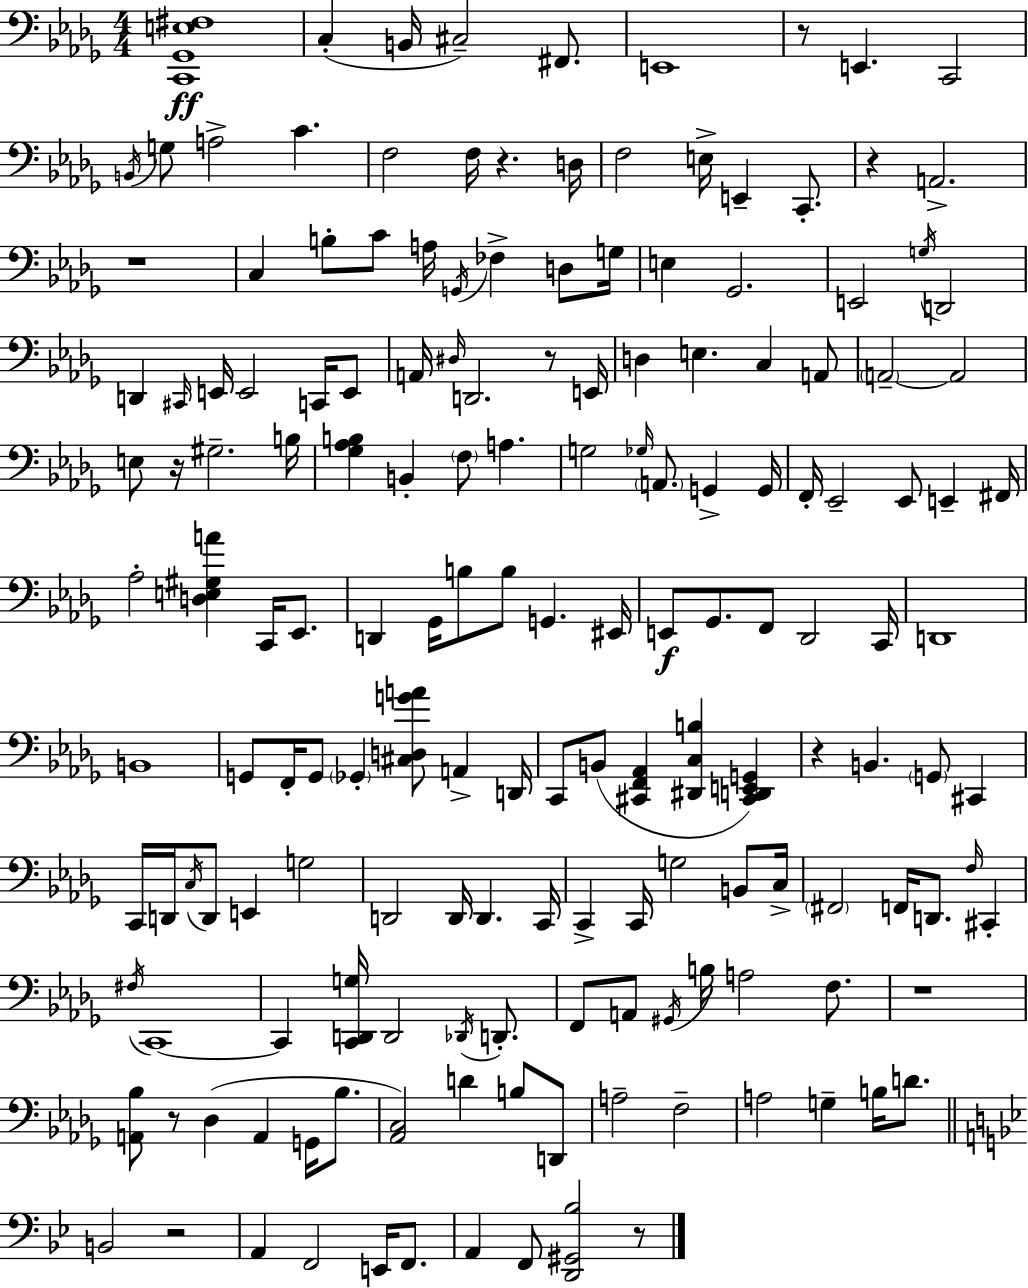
X:1
T:
M:4/4
L:1/8
K:Bbm clef=bass
!ff![C,,G,,=E,^F,]8 | (.C,2 =B,,/2 !tenuto!^C,4) ^F,,3/2 | =E,,8 | z =E,,3 C,,4 |
{/=B,,/2} =G, !accent!=A,4 C3 | F,4 F,/2 z3 =D,/2 | F,4 !accent!=E,/2 !tenuto!=E,,2 .C,,3/2 | z2 !accent!=A,,6 |
z8 | C,2 .=B, C =A,/2 {/=G,,/2} !accent!_F,2 =D, =G,/2 | =E,2 G,,6 | =E,,4 {/=G,/2} =D,,4 |
=D,,2 {^C,,/2} =E,,/2 =E,,4 =C,,/2 =E,, | =A,,/2 {^D,/2} =D,,6 z =E,,/2 | =D,2 =E,3 C,2 =A,, | !tenuto!=A,,4- =A,,4 |
=E, z/2 !tenuto!^G,6 =B,/2 | [G,A,=B,]2 .=B,,2 F, =A,3 | =G,4 {_G,/2} =A,,3/2 !accent!=G,,2 =G,,/2 | .F,,/2 !tenuto!E,,4 E,, !tenuto!=E,,2 ^F,,/2 |
.A,4 [=D,=E,^G,=A]2 C,,/2 _E,,3/2 | =D,,2 G,,/2 =B, =B, =G,,3 ^E,,/2 | !f!=E,, G,,3/2 F,, D,,4 C,,/2 | =D,,8 |
=B,,8 | =G,, .F,,/2 =G,, ._G,,2 [^C,=D,=G=A] !accent!=A,,2 =D,,/2 | C,, (=B,, [^C,,F,,A,,]2 [^D,,=C,=B,]2 [^C,,=D,,=E,,=G,,]2) | z2 =B,,3 =G,, ^C,,2 |
C,,/2 =D,,/2 {/C,/2} =D,, =E,,2 =G,4 | =D,,4 =D,,/2 =D,,3 C,,/2 | !accent!C,,2 C,,/2 =G,4 =B,, !accent!C,/2 | ^F,,4 =F,,/2 =D,,3/2 {=F,/2} .^C,,2 |
{/^F,/2} C,,8- | C,,2 [C,,=D,,=G,]/2 =D,,4 {/_D,,/2} .=D,,3/2 | F,, =A,, {/^G,,/2} =B,/2 =A,4 F,3/2 | z8 |
[=A,,B,] z (D,2 =A,,2 =G,,/2 B,3/2 | [A,,C,]4) =D2 =B, =D,, | !tenuto!=A,4 !tenuto!F,4 | =A,4 !tenuto!=G,2 =B,/2 =D3/2 ||
K:Bb clef=bass
=B,,4 z4 | A,,2 F,,4 =E,,/2 F,,3/2 | A,,2 F,, [D,,^G,,B,]4 z |]